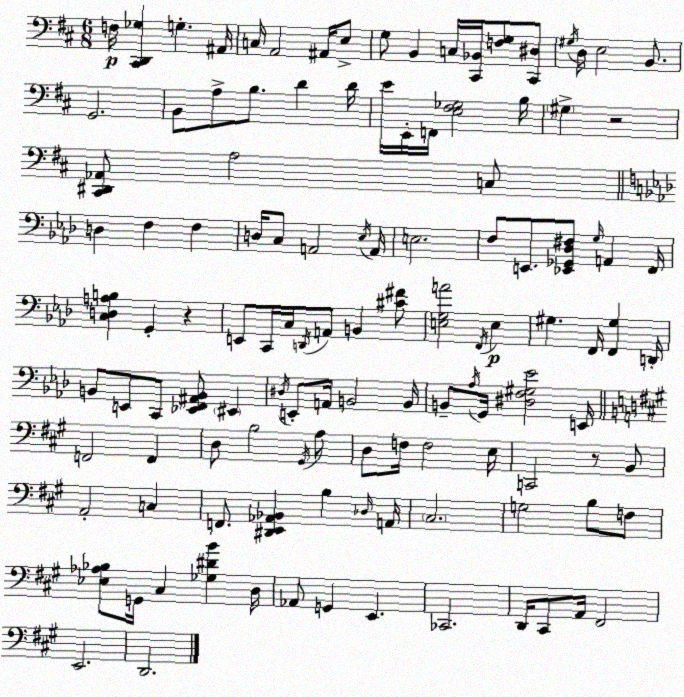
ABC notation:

X:1
T:
M:6/8
L:1/8
K:D clef=bass
!p!=F,/2 [C,,D,,_G,]2 .=G,3 ^A,,/2 | =C,/2 A,,4 ^A,,/2 !accent!E, | G, B,,2 =C,/2 [^C,,_B,,]/2 [=F,G,] [^C,,^D,] | {/^G,/2} D,/2 E,4 B,,3/2 |
G,,6 | B,, !accent!A, B,3/2 D2 D/2 | E/2 .E,,/2 =F,,/2 [E,^F,_G,]4 B,/2 | !accent!^G,2 z4 |
[C,,^D,,_A,,] =A,4 =C, ||
K:Ab clef=bass
=D,2 F,2 F,2 | =D,/2 C, =A,,4 {/E,/2} =A,,/2 | =E,6 | F, =E,,3/2 [_E,,_G,,D,^F,] {=G,/2} =A,,2 =F,,/2 |
[C,=D,=A,=B,]2 .G,,2 z2 | =E,, C,,/2 C,/2 {/=D,,/2} =A,, =B,,2 [^C^F] | [=E,G,=A]4 {/F,,/2} !p!=E,2 | ^G,3 F,,/2 [F,,^G,]2 .=D,,/2 |
=B,, =E,, C,, [_E,,F,,^A,,=B,,] ^E,,2 | {/^D,/2} .=E,, =A,,/2 =B,,4 =B,,/2 | !tenuto!=B,, {/A,/2} G,,/2 [^D,F,^G,E]4 =E,,/2 ||
K:A clef=bass
=F,,4 =F,,2 | D, B,4 {/G,,/2} A, | D, =F,/2 =F,4 E,/2 | =C,,4 z B,, |
.A,,4 =C,2 | =F,,3/2 [^D,,E,,_A,,_B,,]2 =B,2 {_D,/2} =A,,/2 | C,6 | =G,4 B, =F, |
[_E,_A,_B,] =G,,/2 C,2 [_G,^D=B]2 =D,/2 | _A,, =G,,2 E,,3 | _C,,6 | D,,/2 C,, A,,/2 F,,4 |
E,,6 | D,,6 |]